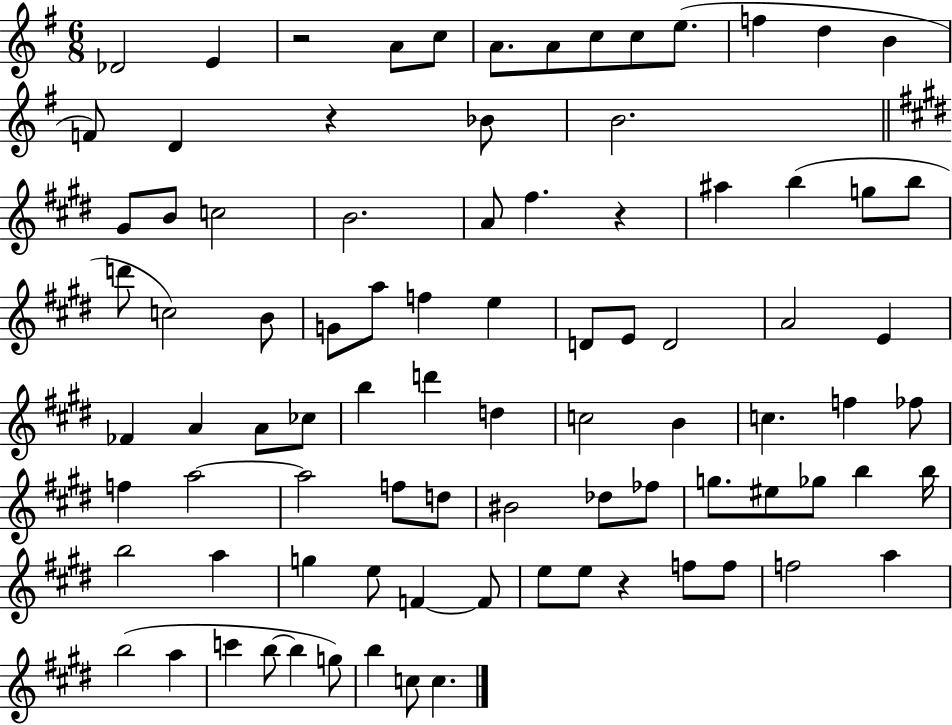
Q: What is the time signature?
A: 6/8